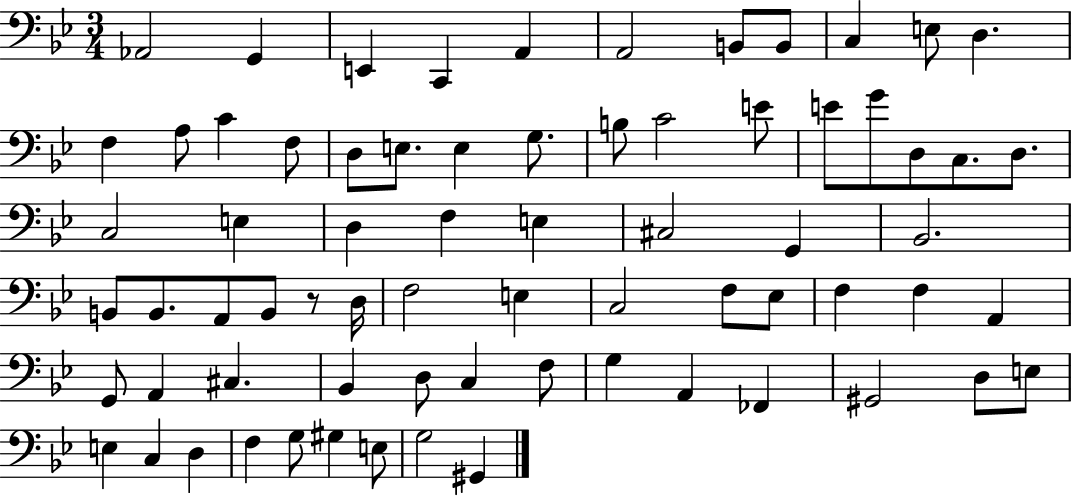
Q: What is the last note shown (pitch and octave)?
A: G#2